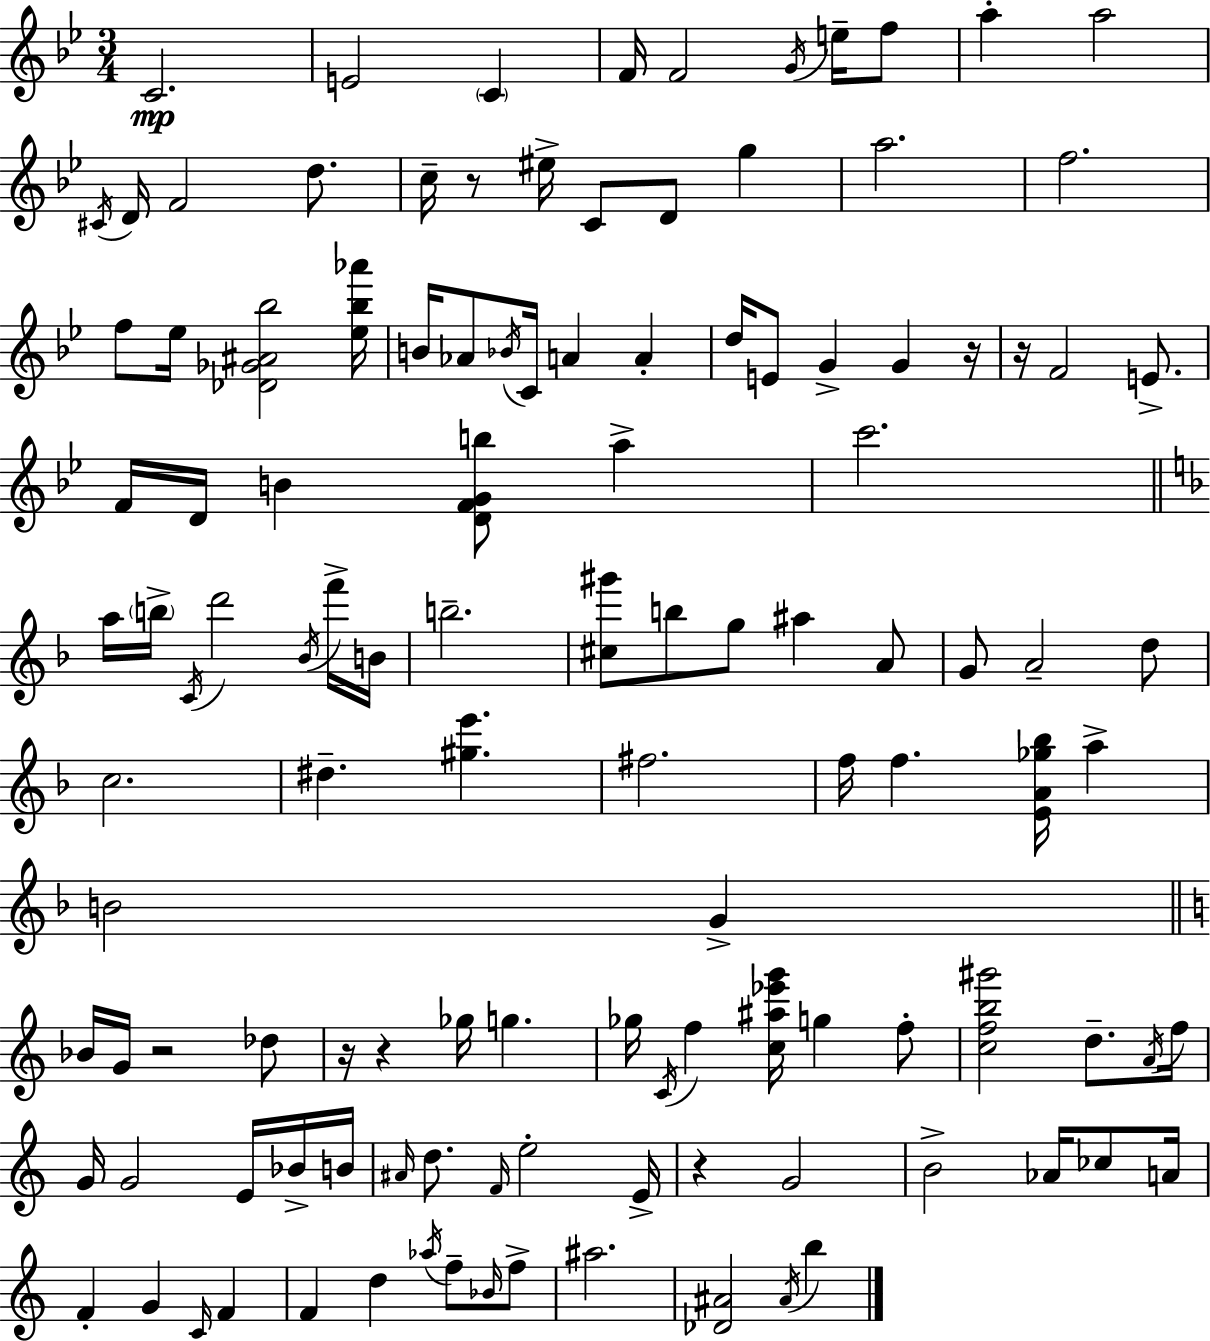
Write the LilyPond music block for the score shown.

{
  \clef treble
  \numericTimeSignature
  \time 3/4
  \key g \minor
  c'2.\mp | e'2 \parenthesize c'4 | f'16 f'2 \acciaccatura { g'16 } e''16-- f''8 | a''4-. a''2 | \break \acciaccatura { cis'16 } d'16 f'2 d''8. | c''16-- r8 eis''16-> c'8 d'8 g''4 | a''2. | f''2. | \break f''8 ees''16 <des' ges' ais' bes''>2 <ees'' bes'' aes'''>16 | b'16 aes'8 \acciaccatura { bes'16 } c'16 a'4 a'4-. | d''16 e'8 g'4-> g'4 r16 | r16 f'2 e'8.-> | \break f'16 d'16 b'4 <d' f' g' b''>8 a''4-> | c'''2. | \bar "||" \break \key f \major a''16 \parenthesize b''16-> \acciaccatura { c'16 } d'''2 \acciaccatura { bes'16 } f'''16-> b'16 | b''2.-- | <cis'' gis'''>8 b''8 g''8 ais''4 a'8 | g'8 a'2-- d''8 | \break c''2. | dis''4.-- <gis'' e'''>4. | fis''2. | f''16 f''4. <e' a' ges'' bes''>16 a''4-> | \break b'2 g'4-> | \bar "||" \break \key a \minor bes'16 g'16 r2 des''8 | r16 r4 ges''16 g''4. | ges''16 \acciaccatura { c'16 } f''4 <c'' ais'' ees''' g'''>16 g''4 f''8-. | <c'' f'' b'' gis'''>2 d''8.-- \acciaccatura { a'16 } f''16 | \break g'16 g'2 e'16 bes'16-> b'16 | \grace { ais'16 } d''8. \grace { f'16 } e''2-. e'16-> | r4 g'2 | b'2-> aes'16 ces''8 a'16 | \break f'4-. g'4 \grace { c'16 } f'4 | f'4 d''4 \acciaccatura { aes''16 } f''8-- \grace { bes'16 } f''8-> | ais''2. | <des' ais'>2 \acciaccatura { ais'16 } b''4 | \break \bar "|."
}